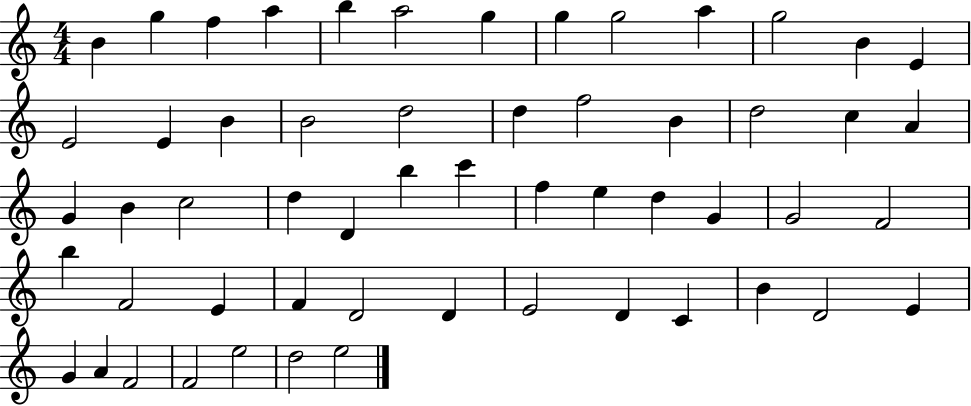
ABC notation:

X:1
T:
M:4/4
L:1/8
K:C
B2 g2 f2 a2 | b2 a4 g2 | g2 g4 a2 | g4 B2 E2 |
E4 E2 B2 | B4 d4 | d2 f4 B2 | d4 c2 A2 |
G2 B2 c4 | d2 D2 b2 c'2 | f2 e2 d2 G2 | G4 F4 |
b2 F4 E2 | F2 D4 D2 | E4 D2 C2 | B2 D4 E2 |
G2 A2 F4 | F4 e4 | d4 e4 |]